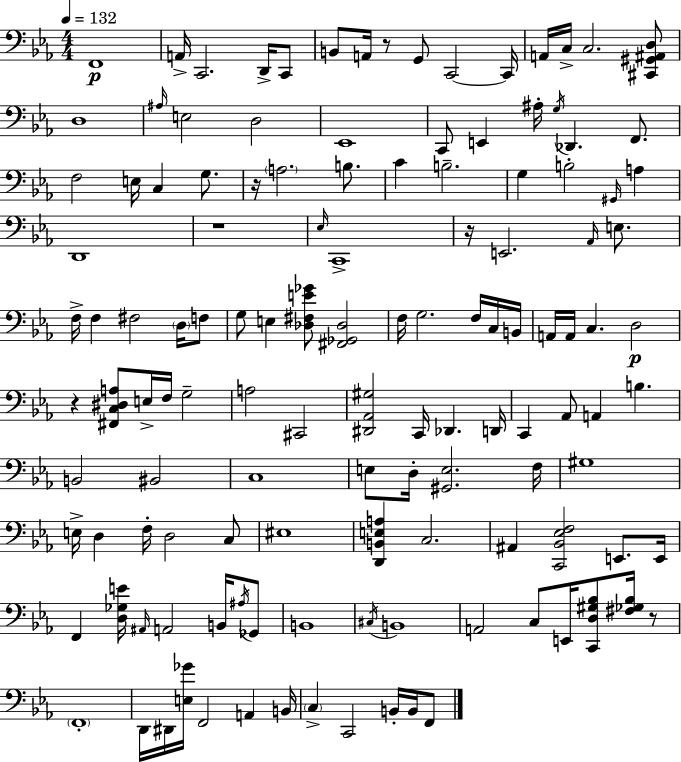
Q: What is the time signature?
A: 4/4